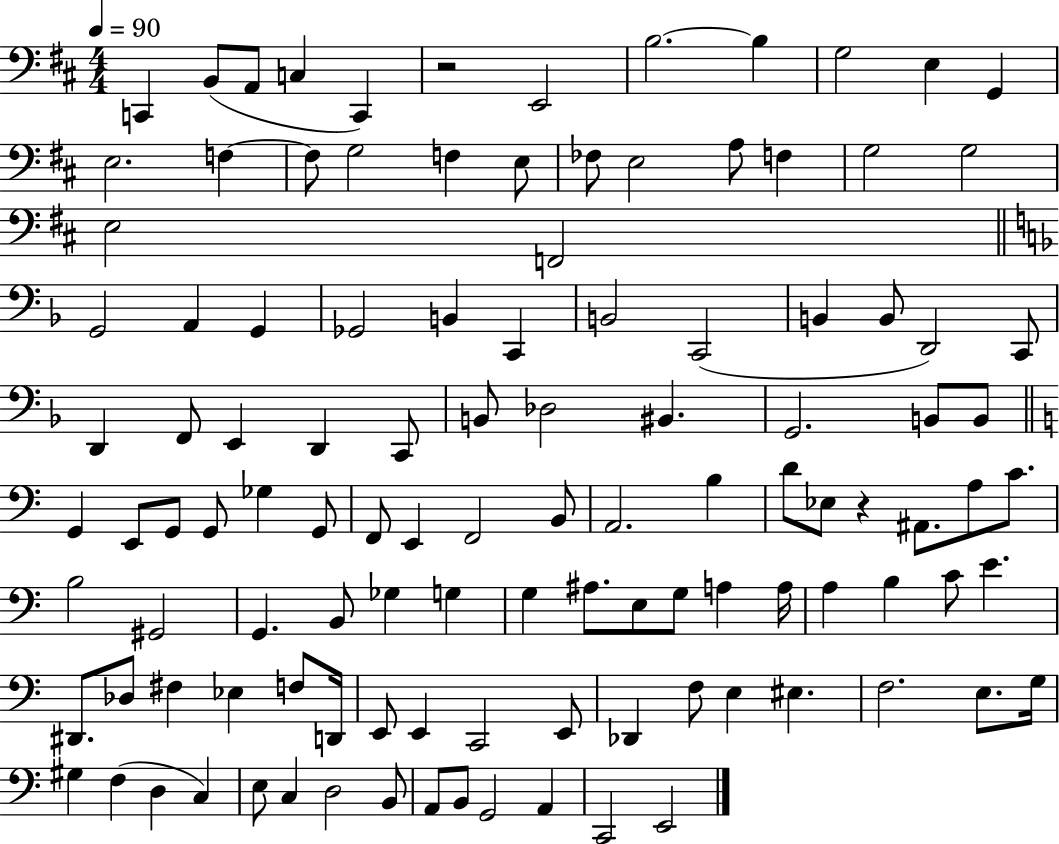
{
  \clef bass
  \numericTimeSignature
  \time 4/4
  \key d \major
  \tempo 4 = 90
  c,4 b,8( a,8 c4 c,4) | r2 e,2 | b2.~ b4 | g2 e4 g,4 | \break e2. f4~ | f8 g2 f4 e8 | fes8 e2 a8 f4 | g2 g2 | \break e2 f,2 | \bar "||" \break \key d \minor g,2 a,4 g,4 | ges,2 b,4 c,4 | b,2 c,2( | b,4 b,8 d,2) c,8 | \break d,4 f,8 e,4 d,4 c,8 | b,8 des2 bis,4. | g,2. b,8 b,8 | \bar "||" \break \key c \major g,4 e,8 g,8 g,8 ges4 g,8 | f,8 e,4 f,2 b,8 | a,2. b4 | d'8 ees8 r4 ais,8. a8 c'8. | \break b2 gis,2 | g,4. b,8 ges4 g4 | g4 ais8. e8 g8 a4 a16 | a4 b4 c'8 e'4. | \break dis,8. des8 fis4 ees4 f8 d,16 | e,8 e,4 c,2 e,8 | des,4 f8 e4 eis4. | f2. e8. g16 | \break gis4 f4( d4 c4) | e8 c4 d2 b,8 | a,8 b,8 g,2 a,4 | c,2 e,2 | \break \bar "|."
}